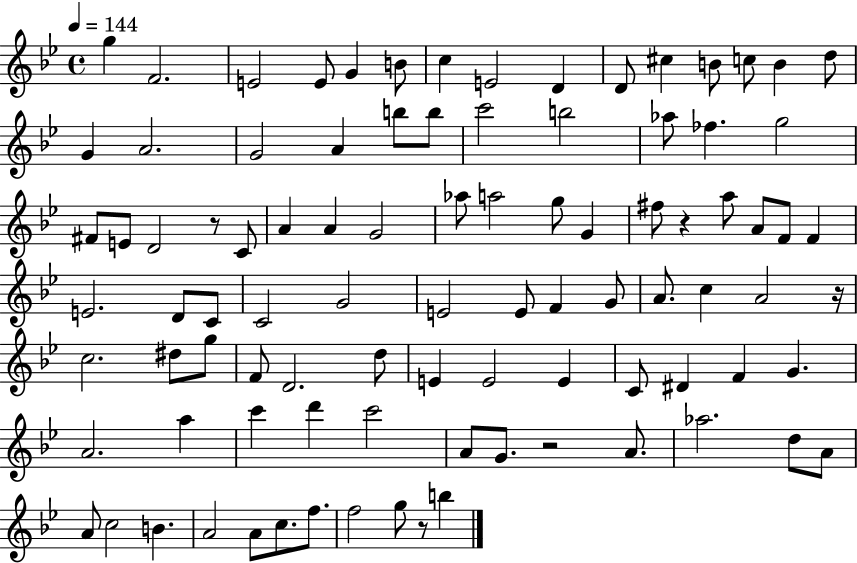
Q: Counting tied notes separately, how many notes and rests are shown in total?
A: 93